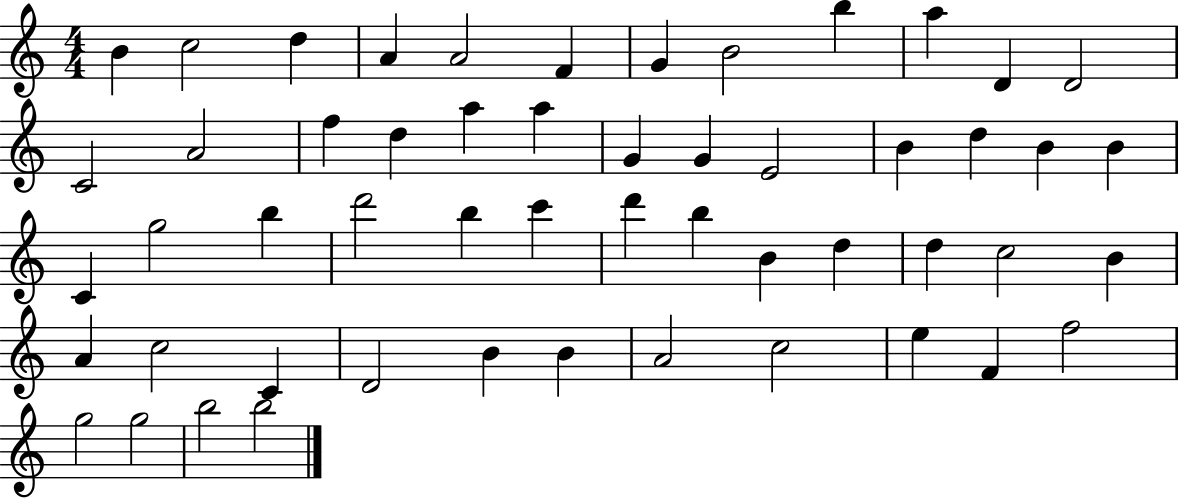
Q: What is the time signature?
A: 4/4